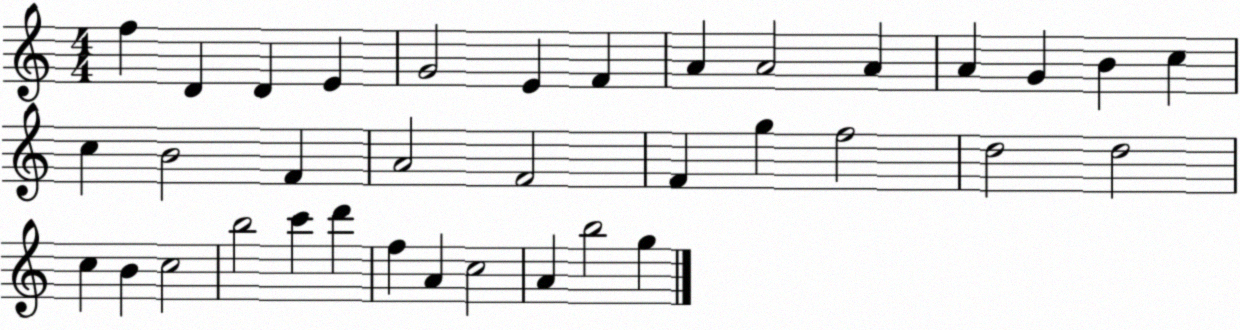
X:1
T:
M:4/4
L:1/8
K:C
f2 D2 D2 E2 | G4 E2 F2 | A2 A4 A2 | A2 G2 B2 c2 |
c2 B4 F2 | A4 F4 | F2 g2 f4 | d4 d4 |
c2 B2 c4 | b4 c'2 d'2 | f2 A2 c4 | A2 b4 g2 |]